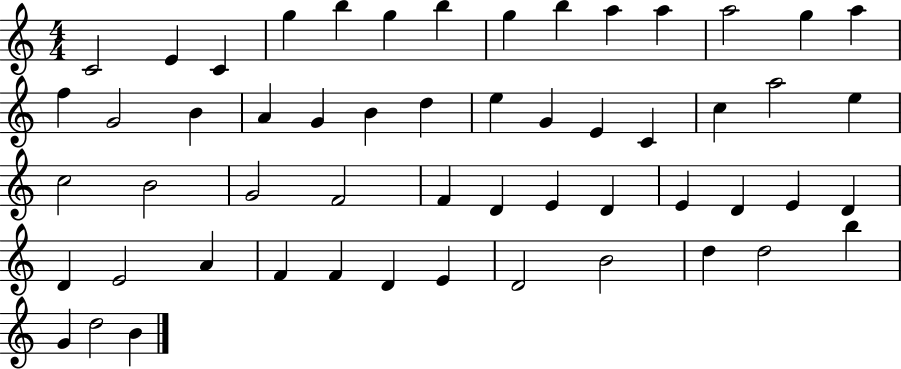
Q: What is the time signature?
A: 4/4